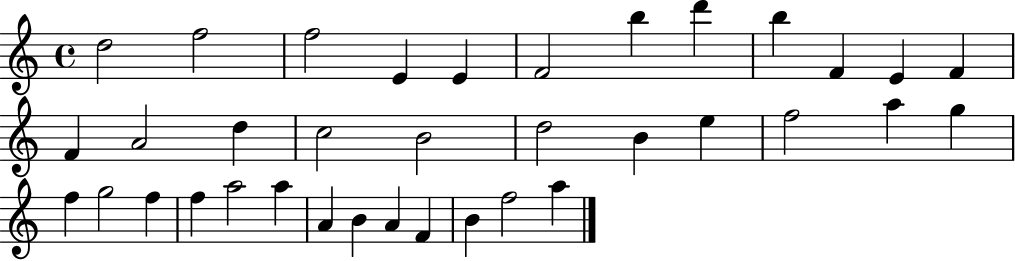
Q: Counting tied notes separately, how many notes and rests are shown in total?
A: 36